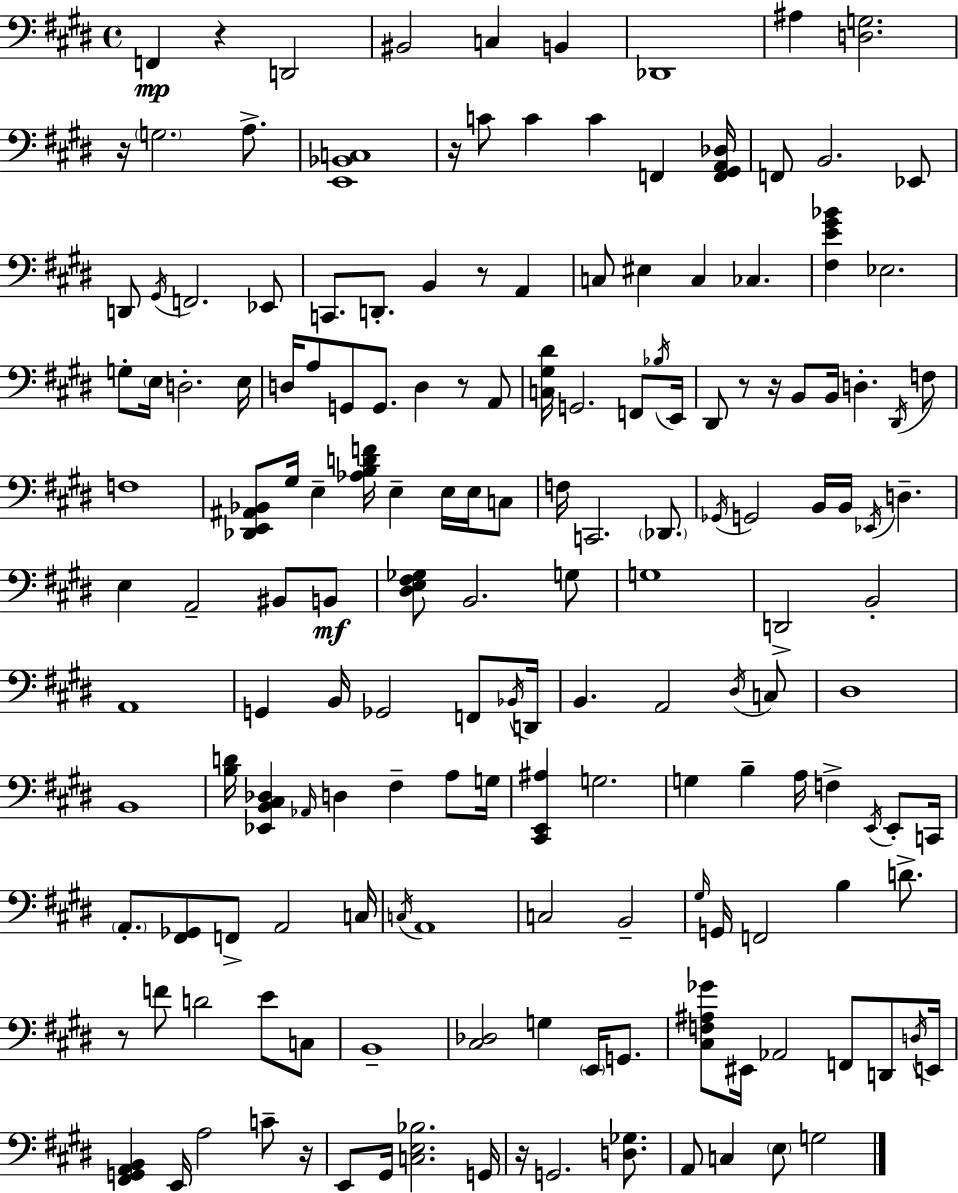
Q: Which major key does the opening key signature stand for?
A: E major